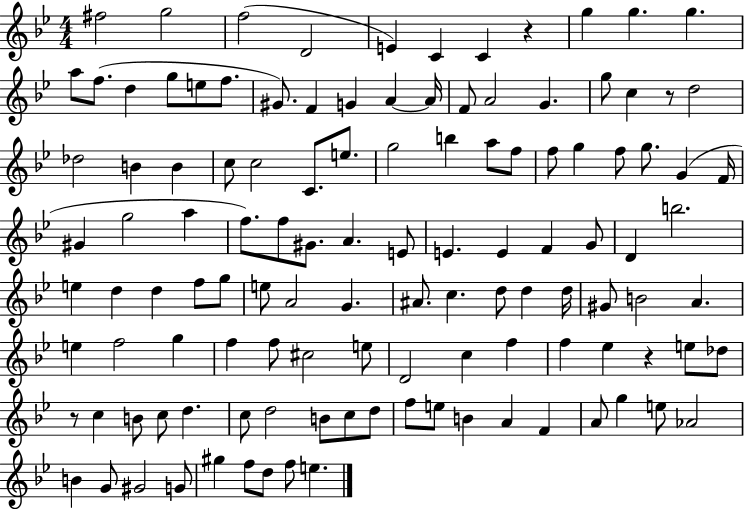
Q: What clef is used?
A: treble